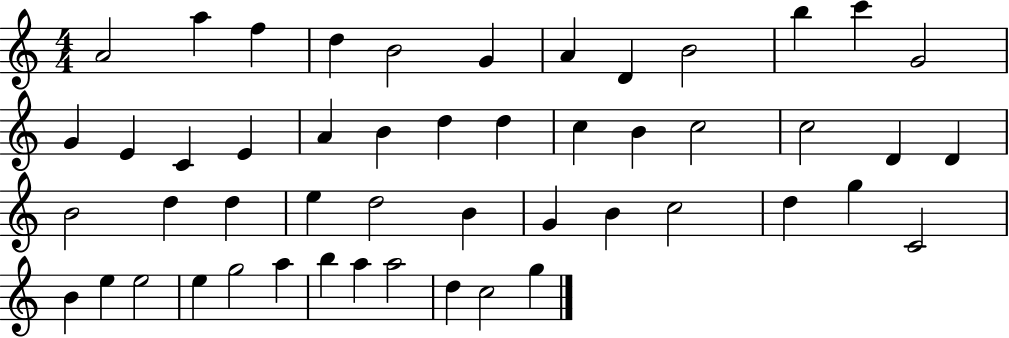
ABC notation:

X:1
T:
M:4/4
L:1/8
K:C
A4 a2 f2 | d2 B4 G2 | A2 D2 B4 | b2 c'2 G4 |
G2 E2 C2 E2 | A2 B2 d2 d2 | c2 B2 c4 | c4 D2 D2 |
B4 d2 d2 | e2 d4 B2 | G2 B2 c4 | d2 g2 C4 |
B2 e2 e4 | e2 g4 a2 | b2 a2 a4 | d2 c4 g2 |]